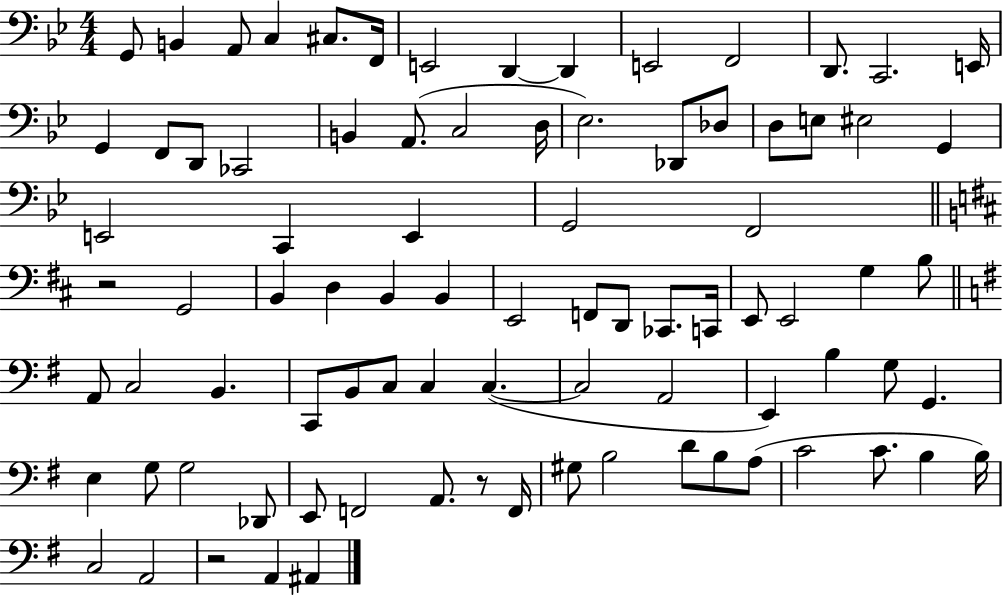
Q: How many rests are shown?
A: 3